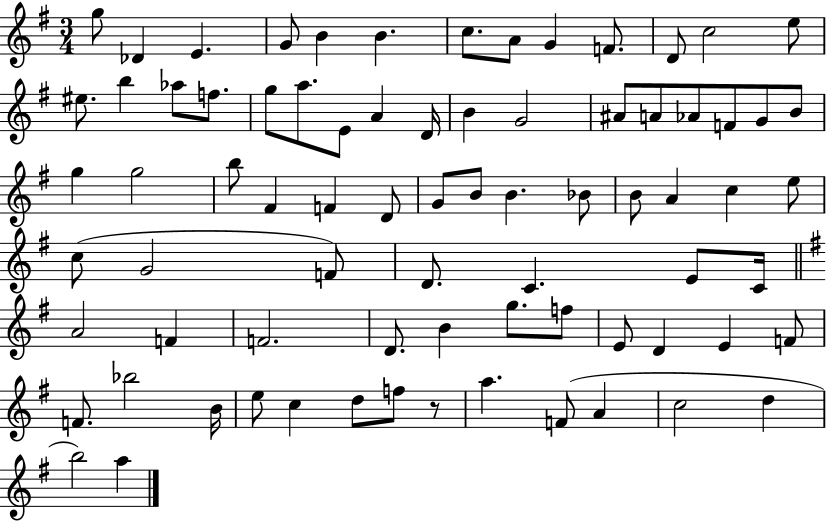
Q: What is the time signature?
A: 3/4